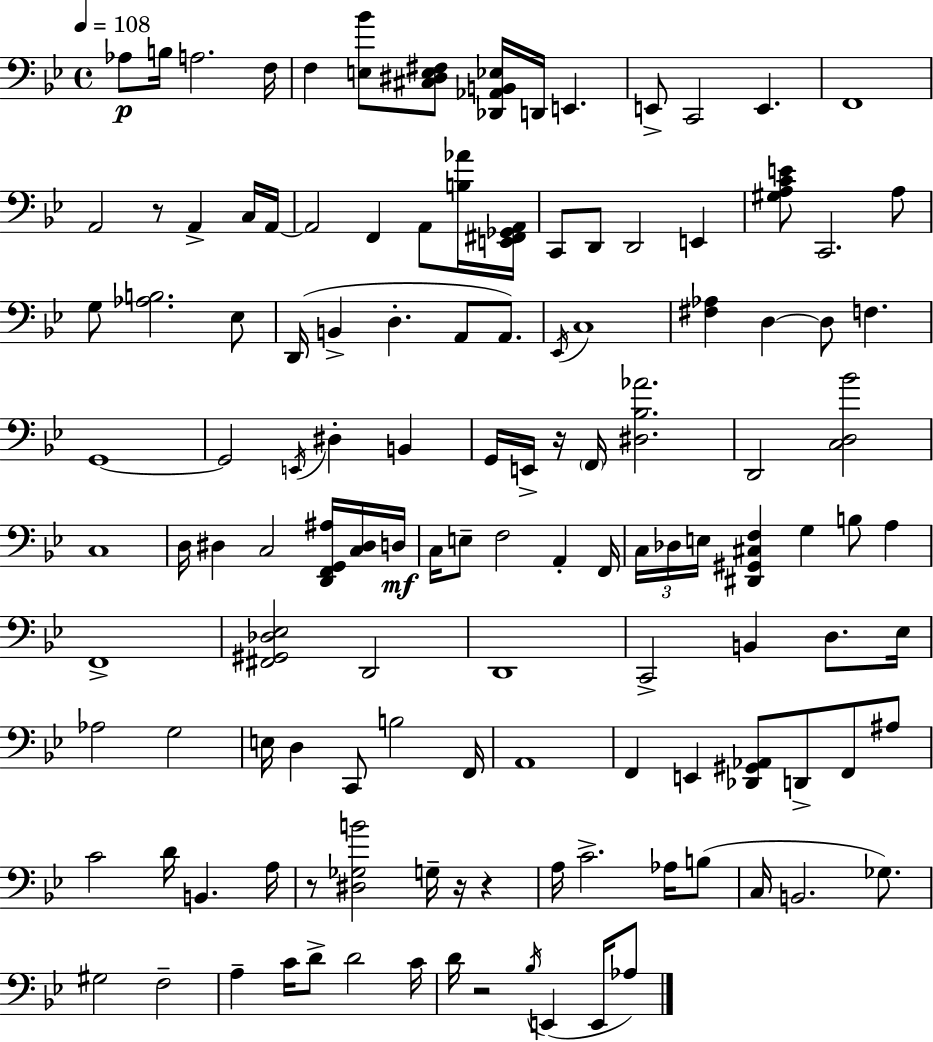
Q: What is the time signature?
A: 4/4